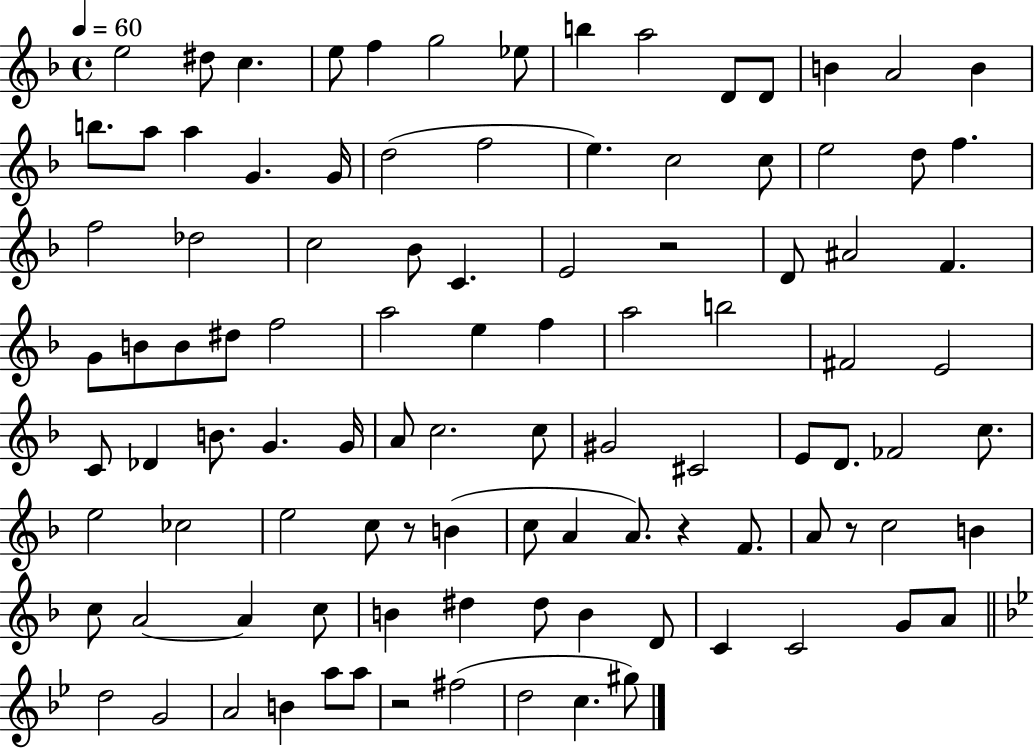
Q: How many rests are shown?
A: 5